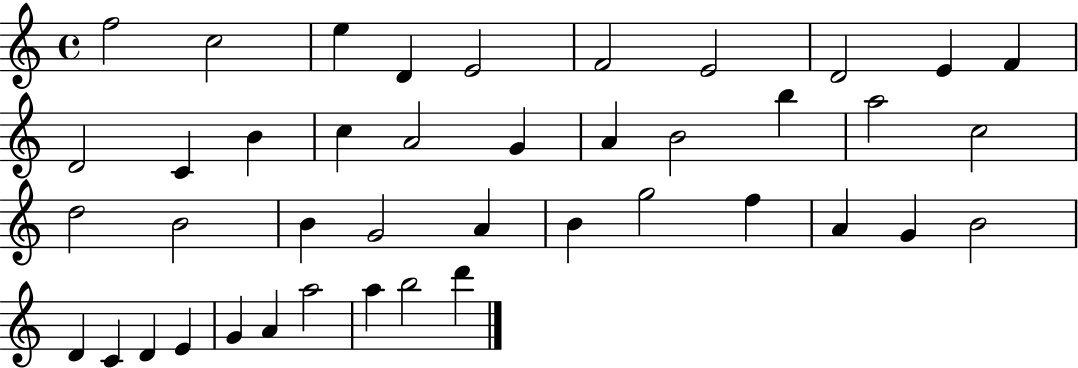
F5/h C5/h E5/q D4/q E4/h F4/h E4/h D4/h E4/q F4/q D4/h C4/q B4/q C5/q A4/h G4/q A4/q B4/h B5/q A5/h C5/h D5/h B4/h B4/q G4/h A4/q B4/q G5/h F5/q A4/q G4/q B4/h D4/q C4/q D4/q E4/q G4/q A4/q A5/h A5/q B5/h D6/q